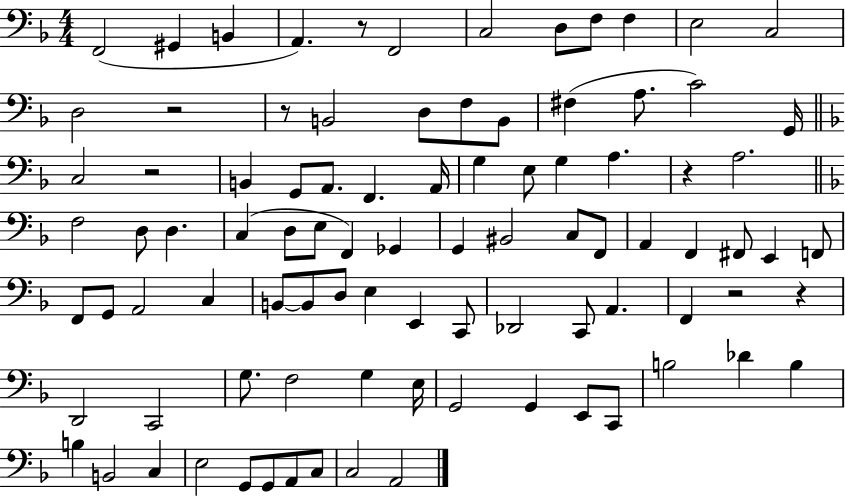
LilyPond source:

{
  \clef bass
  \numericTimeSignature
  \time 4/4
  \key f \major
  f,2( gis,4 b,4 | a,4.) r8 f,2 | c2 d8 f8 f4 | e2 c2 | \break d2 r2 | r8 b,2 d8 f8 b,8 | fis4( a8. c'2) g,16 | \bar "||" \break \key f \major c2 r2 | b,4 g,8 a,8. f,4. a,16 | g4 e8 g4 a4. | r4 a2. | \break \bar "||" \break \key f \major f2 d8 d4. | c4( d8 e8 f,4) ges,4 | g,4 bis,2 c8 f,8 | a,4 f,4 fis,8 e,4 f,8 | \break f,8 g,8 a,2 c4 | b,8~ b,8 d8 e4 e,4 c,8 | des,2 c,8 a,4. | f,4 r2 r4 | \break d,2 c,2 | g8. f2 g4 e16 | g,2 g,4 e,8 c,8 | b2 des'4 b4 | \break b4 b,2 c4 | e2 g,8 g,8 a,8 c8 | c2 a,2 | \bar "|."
}